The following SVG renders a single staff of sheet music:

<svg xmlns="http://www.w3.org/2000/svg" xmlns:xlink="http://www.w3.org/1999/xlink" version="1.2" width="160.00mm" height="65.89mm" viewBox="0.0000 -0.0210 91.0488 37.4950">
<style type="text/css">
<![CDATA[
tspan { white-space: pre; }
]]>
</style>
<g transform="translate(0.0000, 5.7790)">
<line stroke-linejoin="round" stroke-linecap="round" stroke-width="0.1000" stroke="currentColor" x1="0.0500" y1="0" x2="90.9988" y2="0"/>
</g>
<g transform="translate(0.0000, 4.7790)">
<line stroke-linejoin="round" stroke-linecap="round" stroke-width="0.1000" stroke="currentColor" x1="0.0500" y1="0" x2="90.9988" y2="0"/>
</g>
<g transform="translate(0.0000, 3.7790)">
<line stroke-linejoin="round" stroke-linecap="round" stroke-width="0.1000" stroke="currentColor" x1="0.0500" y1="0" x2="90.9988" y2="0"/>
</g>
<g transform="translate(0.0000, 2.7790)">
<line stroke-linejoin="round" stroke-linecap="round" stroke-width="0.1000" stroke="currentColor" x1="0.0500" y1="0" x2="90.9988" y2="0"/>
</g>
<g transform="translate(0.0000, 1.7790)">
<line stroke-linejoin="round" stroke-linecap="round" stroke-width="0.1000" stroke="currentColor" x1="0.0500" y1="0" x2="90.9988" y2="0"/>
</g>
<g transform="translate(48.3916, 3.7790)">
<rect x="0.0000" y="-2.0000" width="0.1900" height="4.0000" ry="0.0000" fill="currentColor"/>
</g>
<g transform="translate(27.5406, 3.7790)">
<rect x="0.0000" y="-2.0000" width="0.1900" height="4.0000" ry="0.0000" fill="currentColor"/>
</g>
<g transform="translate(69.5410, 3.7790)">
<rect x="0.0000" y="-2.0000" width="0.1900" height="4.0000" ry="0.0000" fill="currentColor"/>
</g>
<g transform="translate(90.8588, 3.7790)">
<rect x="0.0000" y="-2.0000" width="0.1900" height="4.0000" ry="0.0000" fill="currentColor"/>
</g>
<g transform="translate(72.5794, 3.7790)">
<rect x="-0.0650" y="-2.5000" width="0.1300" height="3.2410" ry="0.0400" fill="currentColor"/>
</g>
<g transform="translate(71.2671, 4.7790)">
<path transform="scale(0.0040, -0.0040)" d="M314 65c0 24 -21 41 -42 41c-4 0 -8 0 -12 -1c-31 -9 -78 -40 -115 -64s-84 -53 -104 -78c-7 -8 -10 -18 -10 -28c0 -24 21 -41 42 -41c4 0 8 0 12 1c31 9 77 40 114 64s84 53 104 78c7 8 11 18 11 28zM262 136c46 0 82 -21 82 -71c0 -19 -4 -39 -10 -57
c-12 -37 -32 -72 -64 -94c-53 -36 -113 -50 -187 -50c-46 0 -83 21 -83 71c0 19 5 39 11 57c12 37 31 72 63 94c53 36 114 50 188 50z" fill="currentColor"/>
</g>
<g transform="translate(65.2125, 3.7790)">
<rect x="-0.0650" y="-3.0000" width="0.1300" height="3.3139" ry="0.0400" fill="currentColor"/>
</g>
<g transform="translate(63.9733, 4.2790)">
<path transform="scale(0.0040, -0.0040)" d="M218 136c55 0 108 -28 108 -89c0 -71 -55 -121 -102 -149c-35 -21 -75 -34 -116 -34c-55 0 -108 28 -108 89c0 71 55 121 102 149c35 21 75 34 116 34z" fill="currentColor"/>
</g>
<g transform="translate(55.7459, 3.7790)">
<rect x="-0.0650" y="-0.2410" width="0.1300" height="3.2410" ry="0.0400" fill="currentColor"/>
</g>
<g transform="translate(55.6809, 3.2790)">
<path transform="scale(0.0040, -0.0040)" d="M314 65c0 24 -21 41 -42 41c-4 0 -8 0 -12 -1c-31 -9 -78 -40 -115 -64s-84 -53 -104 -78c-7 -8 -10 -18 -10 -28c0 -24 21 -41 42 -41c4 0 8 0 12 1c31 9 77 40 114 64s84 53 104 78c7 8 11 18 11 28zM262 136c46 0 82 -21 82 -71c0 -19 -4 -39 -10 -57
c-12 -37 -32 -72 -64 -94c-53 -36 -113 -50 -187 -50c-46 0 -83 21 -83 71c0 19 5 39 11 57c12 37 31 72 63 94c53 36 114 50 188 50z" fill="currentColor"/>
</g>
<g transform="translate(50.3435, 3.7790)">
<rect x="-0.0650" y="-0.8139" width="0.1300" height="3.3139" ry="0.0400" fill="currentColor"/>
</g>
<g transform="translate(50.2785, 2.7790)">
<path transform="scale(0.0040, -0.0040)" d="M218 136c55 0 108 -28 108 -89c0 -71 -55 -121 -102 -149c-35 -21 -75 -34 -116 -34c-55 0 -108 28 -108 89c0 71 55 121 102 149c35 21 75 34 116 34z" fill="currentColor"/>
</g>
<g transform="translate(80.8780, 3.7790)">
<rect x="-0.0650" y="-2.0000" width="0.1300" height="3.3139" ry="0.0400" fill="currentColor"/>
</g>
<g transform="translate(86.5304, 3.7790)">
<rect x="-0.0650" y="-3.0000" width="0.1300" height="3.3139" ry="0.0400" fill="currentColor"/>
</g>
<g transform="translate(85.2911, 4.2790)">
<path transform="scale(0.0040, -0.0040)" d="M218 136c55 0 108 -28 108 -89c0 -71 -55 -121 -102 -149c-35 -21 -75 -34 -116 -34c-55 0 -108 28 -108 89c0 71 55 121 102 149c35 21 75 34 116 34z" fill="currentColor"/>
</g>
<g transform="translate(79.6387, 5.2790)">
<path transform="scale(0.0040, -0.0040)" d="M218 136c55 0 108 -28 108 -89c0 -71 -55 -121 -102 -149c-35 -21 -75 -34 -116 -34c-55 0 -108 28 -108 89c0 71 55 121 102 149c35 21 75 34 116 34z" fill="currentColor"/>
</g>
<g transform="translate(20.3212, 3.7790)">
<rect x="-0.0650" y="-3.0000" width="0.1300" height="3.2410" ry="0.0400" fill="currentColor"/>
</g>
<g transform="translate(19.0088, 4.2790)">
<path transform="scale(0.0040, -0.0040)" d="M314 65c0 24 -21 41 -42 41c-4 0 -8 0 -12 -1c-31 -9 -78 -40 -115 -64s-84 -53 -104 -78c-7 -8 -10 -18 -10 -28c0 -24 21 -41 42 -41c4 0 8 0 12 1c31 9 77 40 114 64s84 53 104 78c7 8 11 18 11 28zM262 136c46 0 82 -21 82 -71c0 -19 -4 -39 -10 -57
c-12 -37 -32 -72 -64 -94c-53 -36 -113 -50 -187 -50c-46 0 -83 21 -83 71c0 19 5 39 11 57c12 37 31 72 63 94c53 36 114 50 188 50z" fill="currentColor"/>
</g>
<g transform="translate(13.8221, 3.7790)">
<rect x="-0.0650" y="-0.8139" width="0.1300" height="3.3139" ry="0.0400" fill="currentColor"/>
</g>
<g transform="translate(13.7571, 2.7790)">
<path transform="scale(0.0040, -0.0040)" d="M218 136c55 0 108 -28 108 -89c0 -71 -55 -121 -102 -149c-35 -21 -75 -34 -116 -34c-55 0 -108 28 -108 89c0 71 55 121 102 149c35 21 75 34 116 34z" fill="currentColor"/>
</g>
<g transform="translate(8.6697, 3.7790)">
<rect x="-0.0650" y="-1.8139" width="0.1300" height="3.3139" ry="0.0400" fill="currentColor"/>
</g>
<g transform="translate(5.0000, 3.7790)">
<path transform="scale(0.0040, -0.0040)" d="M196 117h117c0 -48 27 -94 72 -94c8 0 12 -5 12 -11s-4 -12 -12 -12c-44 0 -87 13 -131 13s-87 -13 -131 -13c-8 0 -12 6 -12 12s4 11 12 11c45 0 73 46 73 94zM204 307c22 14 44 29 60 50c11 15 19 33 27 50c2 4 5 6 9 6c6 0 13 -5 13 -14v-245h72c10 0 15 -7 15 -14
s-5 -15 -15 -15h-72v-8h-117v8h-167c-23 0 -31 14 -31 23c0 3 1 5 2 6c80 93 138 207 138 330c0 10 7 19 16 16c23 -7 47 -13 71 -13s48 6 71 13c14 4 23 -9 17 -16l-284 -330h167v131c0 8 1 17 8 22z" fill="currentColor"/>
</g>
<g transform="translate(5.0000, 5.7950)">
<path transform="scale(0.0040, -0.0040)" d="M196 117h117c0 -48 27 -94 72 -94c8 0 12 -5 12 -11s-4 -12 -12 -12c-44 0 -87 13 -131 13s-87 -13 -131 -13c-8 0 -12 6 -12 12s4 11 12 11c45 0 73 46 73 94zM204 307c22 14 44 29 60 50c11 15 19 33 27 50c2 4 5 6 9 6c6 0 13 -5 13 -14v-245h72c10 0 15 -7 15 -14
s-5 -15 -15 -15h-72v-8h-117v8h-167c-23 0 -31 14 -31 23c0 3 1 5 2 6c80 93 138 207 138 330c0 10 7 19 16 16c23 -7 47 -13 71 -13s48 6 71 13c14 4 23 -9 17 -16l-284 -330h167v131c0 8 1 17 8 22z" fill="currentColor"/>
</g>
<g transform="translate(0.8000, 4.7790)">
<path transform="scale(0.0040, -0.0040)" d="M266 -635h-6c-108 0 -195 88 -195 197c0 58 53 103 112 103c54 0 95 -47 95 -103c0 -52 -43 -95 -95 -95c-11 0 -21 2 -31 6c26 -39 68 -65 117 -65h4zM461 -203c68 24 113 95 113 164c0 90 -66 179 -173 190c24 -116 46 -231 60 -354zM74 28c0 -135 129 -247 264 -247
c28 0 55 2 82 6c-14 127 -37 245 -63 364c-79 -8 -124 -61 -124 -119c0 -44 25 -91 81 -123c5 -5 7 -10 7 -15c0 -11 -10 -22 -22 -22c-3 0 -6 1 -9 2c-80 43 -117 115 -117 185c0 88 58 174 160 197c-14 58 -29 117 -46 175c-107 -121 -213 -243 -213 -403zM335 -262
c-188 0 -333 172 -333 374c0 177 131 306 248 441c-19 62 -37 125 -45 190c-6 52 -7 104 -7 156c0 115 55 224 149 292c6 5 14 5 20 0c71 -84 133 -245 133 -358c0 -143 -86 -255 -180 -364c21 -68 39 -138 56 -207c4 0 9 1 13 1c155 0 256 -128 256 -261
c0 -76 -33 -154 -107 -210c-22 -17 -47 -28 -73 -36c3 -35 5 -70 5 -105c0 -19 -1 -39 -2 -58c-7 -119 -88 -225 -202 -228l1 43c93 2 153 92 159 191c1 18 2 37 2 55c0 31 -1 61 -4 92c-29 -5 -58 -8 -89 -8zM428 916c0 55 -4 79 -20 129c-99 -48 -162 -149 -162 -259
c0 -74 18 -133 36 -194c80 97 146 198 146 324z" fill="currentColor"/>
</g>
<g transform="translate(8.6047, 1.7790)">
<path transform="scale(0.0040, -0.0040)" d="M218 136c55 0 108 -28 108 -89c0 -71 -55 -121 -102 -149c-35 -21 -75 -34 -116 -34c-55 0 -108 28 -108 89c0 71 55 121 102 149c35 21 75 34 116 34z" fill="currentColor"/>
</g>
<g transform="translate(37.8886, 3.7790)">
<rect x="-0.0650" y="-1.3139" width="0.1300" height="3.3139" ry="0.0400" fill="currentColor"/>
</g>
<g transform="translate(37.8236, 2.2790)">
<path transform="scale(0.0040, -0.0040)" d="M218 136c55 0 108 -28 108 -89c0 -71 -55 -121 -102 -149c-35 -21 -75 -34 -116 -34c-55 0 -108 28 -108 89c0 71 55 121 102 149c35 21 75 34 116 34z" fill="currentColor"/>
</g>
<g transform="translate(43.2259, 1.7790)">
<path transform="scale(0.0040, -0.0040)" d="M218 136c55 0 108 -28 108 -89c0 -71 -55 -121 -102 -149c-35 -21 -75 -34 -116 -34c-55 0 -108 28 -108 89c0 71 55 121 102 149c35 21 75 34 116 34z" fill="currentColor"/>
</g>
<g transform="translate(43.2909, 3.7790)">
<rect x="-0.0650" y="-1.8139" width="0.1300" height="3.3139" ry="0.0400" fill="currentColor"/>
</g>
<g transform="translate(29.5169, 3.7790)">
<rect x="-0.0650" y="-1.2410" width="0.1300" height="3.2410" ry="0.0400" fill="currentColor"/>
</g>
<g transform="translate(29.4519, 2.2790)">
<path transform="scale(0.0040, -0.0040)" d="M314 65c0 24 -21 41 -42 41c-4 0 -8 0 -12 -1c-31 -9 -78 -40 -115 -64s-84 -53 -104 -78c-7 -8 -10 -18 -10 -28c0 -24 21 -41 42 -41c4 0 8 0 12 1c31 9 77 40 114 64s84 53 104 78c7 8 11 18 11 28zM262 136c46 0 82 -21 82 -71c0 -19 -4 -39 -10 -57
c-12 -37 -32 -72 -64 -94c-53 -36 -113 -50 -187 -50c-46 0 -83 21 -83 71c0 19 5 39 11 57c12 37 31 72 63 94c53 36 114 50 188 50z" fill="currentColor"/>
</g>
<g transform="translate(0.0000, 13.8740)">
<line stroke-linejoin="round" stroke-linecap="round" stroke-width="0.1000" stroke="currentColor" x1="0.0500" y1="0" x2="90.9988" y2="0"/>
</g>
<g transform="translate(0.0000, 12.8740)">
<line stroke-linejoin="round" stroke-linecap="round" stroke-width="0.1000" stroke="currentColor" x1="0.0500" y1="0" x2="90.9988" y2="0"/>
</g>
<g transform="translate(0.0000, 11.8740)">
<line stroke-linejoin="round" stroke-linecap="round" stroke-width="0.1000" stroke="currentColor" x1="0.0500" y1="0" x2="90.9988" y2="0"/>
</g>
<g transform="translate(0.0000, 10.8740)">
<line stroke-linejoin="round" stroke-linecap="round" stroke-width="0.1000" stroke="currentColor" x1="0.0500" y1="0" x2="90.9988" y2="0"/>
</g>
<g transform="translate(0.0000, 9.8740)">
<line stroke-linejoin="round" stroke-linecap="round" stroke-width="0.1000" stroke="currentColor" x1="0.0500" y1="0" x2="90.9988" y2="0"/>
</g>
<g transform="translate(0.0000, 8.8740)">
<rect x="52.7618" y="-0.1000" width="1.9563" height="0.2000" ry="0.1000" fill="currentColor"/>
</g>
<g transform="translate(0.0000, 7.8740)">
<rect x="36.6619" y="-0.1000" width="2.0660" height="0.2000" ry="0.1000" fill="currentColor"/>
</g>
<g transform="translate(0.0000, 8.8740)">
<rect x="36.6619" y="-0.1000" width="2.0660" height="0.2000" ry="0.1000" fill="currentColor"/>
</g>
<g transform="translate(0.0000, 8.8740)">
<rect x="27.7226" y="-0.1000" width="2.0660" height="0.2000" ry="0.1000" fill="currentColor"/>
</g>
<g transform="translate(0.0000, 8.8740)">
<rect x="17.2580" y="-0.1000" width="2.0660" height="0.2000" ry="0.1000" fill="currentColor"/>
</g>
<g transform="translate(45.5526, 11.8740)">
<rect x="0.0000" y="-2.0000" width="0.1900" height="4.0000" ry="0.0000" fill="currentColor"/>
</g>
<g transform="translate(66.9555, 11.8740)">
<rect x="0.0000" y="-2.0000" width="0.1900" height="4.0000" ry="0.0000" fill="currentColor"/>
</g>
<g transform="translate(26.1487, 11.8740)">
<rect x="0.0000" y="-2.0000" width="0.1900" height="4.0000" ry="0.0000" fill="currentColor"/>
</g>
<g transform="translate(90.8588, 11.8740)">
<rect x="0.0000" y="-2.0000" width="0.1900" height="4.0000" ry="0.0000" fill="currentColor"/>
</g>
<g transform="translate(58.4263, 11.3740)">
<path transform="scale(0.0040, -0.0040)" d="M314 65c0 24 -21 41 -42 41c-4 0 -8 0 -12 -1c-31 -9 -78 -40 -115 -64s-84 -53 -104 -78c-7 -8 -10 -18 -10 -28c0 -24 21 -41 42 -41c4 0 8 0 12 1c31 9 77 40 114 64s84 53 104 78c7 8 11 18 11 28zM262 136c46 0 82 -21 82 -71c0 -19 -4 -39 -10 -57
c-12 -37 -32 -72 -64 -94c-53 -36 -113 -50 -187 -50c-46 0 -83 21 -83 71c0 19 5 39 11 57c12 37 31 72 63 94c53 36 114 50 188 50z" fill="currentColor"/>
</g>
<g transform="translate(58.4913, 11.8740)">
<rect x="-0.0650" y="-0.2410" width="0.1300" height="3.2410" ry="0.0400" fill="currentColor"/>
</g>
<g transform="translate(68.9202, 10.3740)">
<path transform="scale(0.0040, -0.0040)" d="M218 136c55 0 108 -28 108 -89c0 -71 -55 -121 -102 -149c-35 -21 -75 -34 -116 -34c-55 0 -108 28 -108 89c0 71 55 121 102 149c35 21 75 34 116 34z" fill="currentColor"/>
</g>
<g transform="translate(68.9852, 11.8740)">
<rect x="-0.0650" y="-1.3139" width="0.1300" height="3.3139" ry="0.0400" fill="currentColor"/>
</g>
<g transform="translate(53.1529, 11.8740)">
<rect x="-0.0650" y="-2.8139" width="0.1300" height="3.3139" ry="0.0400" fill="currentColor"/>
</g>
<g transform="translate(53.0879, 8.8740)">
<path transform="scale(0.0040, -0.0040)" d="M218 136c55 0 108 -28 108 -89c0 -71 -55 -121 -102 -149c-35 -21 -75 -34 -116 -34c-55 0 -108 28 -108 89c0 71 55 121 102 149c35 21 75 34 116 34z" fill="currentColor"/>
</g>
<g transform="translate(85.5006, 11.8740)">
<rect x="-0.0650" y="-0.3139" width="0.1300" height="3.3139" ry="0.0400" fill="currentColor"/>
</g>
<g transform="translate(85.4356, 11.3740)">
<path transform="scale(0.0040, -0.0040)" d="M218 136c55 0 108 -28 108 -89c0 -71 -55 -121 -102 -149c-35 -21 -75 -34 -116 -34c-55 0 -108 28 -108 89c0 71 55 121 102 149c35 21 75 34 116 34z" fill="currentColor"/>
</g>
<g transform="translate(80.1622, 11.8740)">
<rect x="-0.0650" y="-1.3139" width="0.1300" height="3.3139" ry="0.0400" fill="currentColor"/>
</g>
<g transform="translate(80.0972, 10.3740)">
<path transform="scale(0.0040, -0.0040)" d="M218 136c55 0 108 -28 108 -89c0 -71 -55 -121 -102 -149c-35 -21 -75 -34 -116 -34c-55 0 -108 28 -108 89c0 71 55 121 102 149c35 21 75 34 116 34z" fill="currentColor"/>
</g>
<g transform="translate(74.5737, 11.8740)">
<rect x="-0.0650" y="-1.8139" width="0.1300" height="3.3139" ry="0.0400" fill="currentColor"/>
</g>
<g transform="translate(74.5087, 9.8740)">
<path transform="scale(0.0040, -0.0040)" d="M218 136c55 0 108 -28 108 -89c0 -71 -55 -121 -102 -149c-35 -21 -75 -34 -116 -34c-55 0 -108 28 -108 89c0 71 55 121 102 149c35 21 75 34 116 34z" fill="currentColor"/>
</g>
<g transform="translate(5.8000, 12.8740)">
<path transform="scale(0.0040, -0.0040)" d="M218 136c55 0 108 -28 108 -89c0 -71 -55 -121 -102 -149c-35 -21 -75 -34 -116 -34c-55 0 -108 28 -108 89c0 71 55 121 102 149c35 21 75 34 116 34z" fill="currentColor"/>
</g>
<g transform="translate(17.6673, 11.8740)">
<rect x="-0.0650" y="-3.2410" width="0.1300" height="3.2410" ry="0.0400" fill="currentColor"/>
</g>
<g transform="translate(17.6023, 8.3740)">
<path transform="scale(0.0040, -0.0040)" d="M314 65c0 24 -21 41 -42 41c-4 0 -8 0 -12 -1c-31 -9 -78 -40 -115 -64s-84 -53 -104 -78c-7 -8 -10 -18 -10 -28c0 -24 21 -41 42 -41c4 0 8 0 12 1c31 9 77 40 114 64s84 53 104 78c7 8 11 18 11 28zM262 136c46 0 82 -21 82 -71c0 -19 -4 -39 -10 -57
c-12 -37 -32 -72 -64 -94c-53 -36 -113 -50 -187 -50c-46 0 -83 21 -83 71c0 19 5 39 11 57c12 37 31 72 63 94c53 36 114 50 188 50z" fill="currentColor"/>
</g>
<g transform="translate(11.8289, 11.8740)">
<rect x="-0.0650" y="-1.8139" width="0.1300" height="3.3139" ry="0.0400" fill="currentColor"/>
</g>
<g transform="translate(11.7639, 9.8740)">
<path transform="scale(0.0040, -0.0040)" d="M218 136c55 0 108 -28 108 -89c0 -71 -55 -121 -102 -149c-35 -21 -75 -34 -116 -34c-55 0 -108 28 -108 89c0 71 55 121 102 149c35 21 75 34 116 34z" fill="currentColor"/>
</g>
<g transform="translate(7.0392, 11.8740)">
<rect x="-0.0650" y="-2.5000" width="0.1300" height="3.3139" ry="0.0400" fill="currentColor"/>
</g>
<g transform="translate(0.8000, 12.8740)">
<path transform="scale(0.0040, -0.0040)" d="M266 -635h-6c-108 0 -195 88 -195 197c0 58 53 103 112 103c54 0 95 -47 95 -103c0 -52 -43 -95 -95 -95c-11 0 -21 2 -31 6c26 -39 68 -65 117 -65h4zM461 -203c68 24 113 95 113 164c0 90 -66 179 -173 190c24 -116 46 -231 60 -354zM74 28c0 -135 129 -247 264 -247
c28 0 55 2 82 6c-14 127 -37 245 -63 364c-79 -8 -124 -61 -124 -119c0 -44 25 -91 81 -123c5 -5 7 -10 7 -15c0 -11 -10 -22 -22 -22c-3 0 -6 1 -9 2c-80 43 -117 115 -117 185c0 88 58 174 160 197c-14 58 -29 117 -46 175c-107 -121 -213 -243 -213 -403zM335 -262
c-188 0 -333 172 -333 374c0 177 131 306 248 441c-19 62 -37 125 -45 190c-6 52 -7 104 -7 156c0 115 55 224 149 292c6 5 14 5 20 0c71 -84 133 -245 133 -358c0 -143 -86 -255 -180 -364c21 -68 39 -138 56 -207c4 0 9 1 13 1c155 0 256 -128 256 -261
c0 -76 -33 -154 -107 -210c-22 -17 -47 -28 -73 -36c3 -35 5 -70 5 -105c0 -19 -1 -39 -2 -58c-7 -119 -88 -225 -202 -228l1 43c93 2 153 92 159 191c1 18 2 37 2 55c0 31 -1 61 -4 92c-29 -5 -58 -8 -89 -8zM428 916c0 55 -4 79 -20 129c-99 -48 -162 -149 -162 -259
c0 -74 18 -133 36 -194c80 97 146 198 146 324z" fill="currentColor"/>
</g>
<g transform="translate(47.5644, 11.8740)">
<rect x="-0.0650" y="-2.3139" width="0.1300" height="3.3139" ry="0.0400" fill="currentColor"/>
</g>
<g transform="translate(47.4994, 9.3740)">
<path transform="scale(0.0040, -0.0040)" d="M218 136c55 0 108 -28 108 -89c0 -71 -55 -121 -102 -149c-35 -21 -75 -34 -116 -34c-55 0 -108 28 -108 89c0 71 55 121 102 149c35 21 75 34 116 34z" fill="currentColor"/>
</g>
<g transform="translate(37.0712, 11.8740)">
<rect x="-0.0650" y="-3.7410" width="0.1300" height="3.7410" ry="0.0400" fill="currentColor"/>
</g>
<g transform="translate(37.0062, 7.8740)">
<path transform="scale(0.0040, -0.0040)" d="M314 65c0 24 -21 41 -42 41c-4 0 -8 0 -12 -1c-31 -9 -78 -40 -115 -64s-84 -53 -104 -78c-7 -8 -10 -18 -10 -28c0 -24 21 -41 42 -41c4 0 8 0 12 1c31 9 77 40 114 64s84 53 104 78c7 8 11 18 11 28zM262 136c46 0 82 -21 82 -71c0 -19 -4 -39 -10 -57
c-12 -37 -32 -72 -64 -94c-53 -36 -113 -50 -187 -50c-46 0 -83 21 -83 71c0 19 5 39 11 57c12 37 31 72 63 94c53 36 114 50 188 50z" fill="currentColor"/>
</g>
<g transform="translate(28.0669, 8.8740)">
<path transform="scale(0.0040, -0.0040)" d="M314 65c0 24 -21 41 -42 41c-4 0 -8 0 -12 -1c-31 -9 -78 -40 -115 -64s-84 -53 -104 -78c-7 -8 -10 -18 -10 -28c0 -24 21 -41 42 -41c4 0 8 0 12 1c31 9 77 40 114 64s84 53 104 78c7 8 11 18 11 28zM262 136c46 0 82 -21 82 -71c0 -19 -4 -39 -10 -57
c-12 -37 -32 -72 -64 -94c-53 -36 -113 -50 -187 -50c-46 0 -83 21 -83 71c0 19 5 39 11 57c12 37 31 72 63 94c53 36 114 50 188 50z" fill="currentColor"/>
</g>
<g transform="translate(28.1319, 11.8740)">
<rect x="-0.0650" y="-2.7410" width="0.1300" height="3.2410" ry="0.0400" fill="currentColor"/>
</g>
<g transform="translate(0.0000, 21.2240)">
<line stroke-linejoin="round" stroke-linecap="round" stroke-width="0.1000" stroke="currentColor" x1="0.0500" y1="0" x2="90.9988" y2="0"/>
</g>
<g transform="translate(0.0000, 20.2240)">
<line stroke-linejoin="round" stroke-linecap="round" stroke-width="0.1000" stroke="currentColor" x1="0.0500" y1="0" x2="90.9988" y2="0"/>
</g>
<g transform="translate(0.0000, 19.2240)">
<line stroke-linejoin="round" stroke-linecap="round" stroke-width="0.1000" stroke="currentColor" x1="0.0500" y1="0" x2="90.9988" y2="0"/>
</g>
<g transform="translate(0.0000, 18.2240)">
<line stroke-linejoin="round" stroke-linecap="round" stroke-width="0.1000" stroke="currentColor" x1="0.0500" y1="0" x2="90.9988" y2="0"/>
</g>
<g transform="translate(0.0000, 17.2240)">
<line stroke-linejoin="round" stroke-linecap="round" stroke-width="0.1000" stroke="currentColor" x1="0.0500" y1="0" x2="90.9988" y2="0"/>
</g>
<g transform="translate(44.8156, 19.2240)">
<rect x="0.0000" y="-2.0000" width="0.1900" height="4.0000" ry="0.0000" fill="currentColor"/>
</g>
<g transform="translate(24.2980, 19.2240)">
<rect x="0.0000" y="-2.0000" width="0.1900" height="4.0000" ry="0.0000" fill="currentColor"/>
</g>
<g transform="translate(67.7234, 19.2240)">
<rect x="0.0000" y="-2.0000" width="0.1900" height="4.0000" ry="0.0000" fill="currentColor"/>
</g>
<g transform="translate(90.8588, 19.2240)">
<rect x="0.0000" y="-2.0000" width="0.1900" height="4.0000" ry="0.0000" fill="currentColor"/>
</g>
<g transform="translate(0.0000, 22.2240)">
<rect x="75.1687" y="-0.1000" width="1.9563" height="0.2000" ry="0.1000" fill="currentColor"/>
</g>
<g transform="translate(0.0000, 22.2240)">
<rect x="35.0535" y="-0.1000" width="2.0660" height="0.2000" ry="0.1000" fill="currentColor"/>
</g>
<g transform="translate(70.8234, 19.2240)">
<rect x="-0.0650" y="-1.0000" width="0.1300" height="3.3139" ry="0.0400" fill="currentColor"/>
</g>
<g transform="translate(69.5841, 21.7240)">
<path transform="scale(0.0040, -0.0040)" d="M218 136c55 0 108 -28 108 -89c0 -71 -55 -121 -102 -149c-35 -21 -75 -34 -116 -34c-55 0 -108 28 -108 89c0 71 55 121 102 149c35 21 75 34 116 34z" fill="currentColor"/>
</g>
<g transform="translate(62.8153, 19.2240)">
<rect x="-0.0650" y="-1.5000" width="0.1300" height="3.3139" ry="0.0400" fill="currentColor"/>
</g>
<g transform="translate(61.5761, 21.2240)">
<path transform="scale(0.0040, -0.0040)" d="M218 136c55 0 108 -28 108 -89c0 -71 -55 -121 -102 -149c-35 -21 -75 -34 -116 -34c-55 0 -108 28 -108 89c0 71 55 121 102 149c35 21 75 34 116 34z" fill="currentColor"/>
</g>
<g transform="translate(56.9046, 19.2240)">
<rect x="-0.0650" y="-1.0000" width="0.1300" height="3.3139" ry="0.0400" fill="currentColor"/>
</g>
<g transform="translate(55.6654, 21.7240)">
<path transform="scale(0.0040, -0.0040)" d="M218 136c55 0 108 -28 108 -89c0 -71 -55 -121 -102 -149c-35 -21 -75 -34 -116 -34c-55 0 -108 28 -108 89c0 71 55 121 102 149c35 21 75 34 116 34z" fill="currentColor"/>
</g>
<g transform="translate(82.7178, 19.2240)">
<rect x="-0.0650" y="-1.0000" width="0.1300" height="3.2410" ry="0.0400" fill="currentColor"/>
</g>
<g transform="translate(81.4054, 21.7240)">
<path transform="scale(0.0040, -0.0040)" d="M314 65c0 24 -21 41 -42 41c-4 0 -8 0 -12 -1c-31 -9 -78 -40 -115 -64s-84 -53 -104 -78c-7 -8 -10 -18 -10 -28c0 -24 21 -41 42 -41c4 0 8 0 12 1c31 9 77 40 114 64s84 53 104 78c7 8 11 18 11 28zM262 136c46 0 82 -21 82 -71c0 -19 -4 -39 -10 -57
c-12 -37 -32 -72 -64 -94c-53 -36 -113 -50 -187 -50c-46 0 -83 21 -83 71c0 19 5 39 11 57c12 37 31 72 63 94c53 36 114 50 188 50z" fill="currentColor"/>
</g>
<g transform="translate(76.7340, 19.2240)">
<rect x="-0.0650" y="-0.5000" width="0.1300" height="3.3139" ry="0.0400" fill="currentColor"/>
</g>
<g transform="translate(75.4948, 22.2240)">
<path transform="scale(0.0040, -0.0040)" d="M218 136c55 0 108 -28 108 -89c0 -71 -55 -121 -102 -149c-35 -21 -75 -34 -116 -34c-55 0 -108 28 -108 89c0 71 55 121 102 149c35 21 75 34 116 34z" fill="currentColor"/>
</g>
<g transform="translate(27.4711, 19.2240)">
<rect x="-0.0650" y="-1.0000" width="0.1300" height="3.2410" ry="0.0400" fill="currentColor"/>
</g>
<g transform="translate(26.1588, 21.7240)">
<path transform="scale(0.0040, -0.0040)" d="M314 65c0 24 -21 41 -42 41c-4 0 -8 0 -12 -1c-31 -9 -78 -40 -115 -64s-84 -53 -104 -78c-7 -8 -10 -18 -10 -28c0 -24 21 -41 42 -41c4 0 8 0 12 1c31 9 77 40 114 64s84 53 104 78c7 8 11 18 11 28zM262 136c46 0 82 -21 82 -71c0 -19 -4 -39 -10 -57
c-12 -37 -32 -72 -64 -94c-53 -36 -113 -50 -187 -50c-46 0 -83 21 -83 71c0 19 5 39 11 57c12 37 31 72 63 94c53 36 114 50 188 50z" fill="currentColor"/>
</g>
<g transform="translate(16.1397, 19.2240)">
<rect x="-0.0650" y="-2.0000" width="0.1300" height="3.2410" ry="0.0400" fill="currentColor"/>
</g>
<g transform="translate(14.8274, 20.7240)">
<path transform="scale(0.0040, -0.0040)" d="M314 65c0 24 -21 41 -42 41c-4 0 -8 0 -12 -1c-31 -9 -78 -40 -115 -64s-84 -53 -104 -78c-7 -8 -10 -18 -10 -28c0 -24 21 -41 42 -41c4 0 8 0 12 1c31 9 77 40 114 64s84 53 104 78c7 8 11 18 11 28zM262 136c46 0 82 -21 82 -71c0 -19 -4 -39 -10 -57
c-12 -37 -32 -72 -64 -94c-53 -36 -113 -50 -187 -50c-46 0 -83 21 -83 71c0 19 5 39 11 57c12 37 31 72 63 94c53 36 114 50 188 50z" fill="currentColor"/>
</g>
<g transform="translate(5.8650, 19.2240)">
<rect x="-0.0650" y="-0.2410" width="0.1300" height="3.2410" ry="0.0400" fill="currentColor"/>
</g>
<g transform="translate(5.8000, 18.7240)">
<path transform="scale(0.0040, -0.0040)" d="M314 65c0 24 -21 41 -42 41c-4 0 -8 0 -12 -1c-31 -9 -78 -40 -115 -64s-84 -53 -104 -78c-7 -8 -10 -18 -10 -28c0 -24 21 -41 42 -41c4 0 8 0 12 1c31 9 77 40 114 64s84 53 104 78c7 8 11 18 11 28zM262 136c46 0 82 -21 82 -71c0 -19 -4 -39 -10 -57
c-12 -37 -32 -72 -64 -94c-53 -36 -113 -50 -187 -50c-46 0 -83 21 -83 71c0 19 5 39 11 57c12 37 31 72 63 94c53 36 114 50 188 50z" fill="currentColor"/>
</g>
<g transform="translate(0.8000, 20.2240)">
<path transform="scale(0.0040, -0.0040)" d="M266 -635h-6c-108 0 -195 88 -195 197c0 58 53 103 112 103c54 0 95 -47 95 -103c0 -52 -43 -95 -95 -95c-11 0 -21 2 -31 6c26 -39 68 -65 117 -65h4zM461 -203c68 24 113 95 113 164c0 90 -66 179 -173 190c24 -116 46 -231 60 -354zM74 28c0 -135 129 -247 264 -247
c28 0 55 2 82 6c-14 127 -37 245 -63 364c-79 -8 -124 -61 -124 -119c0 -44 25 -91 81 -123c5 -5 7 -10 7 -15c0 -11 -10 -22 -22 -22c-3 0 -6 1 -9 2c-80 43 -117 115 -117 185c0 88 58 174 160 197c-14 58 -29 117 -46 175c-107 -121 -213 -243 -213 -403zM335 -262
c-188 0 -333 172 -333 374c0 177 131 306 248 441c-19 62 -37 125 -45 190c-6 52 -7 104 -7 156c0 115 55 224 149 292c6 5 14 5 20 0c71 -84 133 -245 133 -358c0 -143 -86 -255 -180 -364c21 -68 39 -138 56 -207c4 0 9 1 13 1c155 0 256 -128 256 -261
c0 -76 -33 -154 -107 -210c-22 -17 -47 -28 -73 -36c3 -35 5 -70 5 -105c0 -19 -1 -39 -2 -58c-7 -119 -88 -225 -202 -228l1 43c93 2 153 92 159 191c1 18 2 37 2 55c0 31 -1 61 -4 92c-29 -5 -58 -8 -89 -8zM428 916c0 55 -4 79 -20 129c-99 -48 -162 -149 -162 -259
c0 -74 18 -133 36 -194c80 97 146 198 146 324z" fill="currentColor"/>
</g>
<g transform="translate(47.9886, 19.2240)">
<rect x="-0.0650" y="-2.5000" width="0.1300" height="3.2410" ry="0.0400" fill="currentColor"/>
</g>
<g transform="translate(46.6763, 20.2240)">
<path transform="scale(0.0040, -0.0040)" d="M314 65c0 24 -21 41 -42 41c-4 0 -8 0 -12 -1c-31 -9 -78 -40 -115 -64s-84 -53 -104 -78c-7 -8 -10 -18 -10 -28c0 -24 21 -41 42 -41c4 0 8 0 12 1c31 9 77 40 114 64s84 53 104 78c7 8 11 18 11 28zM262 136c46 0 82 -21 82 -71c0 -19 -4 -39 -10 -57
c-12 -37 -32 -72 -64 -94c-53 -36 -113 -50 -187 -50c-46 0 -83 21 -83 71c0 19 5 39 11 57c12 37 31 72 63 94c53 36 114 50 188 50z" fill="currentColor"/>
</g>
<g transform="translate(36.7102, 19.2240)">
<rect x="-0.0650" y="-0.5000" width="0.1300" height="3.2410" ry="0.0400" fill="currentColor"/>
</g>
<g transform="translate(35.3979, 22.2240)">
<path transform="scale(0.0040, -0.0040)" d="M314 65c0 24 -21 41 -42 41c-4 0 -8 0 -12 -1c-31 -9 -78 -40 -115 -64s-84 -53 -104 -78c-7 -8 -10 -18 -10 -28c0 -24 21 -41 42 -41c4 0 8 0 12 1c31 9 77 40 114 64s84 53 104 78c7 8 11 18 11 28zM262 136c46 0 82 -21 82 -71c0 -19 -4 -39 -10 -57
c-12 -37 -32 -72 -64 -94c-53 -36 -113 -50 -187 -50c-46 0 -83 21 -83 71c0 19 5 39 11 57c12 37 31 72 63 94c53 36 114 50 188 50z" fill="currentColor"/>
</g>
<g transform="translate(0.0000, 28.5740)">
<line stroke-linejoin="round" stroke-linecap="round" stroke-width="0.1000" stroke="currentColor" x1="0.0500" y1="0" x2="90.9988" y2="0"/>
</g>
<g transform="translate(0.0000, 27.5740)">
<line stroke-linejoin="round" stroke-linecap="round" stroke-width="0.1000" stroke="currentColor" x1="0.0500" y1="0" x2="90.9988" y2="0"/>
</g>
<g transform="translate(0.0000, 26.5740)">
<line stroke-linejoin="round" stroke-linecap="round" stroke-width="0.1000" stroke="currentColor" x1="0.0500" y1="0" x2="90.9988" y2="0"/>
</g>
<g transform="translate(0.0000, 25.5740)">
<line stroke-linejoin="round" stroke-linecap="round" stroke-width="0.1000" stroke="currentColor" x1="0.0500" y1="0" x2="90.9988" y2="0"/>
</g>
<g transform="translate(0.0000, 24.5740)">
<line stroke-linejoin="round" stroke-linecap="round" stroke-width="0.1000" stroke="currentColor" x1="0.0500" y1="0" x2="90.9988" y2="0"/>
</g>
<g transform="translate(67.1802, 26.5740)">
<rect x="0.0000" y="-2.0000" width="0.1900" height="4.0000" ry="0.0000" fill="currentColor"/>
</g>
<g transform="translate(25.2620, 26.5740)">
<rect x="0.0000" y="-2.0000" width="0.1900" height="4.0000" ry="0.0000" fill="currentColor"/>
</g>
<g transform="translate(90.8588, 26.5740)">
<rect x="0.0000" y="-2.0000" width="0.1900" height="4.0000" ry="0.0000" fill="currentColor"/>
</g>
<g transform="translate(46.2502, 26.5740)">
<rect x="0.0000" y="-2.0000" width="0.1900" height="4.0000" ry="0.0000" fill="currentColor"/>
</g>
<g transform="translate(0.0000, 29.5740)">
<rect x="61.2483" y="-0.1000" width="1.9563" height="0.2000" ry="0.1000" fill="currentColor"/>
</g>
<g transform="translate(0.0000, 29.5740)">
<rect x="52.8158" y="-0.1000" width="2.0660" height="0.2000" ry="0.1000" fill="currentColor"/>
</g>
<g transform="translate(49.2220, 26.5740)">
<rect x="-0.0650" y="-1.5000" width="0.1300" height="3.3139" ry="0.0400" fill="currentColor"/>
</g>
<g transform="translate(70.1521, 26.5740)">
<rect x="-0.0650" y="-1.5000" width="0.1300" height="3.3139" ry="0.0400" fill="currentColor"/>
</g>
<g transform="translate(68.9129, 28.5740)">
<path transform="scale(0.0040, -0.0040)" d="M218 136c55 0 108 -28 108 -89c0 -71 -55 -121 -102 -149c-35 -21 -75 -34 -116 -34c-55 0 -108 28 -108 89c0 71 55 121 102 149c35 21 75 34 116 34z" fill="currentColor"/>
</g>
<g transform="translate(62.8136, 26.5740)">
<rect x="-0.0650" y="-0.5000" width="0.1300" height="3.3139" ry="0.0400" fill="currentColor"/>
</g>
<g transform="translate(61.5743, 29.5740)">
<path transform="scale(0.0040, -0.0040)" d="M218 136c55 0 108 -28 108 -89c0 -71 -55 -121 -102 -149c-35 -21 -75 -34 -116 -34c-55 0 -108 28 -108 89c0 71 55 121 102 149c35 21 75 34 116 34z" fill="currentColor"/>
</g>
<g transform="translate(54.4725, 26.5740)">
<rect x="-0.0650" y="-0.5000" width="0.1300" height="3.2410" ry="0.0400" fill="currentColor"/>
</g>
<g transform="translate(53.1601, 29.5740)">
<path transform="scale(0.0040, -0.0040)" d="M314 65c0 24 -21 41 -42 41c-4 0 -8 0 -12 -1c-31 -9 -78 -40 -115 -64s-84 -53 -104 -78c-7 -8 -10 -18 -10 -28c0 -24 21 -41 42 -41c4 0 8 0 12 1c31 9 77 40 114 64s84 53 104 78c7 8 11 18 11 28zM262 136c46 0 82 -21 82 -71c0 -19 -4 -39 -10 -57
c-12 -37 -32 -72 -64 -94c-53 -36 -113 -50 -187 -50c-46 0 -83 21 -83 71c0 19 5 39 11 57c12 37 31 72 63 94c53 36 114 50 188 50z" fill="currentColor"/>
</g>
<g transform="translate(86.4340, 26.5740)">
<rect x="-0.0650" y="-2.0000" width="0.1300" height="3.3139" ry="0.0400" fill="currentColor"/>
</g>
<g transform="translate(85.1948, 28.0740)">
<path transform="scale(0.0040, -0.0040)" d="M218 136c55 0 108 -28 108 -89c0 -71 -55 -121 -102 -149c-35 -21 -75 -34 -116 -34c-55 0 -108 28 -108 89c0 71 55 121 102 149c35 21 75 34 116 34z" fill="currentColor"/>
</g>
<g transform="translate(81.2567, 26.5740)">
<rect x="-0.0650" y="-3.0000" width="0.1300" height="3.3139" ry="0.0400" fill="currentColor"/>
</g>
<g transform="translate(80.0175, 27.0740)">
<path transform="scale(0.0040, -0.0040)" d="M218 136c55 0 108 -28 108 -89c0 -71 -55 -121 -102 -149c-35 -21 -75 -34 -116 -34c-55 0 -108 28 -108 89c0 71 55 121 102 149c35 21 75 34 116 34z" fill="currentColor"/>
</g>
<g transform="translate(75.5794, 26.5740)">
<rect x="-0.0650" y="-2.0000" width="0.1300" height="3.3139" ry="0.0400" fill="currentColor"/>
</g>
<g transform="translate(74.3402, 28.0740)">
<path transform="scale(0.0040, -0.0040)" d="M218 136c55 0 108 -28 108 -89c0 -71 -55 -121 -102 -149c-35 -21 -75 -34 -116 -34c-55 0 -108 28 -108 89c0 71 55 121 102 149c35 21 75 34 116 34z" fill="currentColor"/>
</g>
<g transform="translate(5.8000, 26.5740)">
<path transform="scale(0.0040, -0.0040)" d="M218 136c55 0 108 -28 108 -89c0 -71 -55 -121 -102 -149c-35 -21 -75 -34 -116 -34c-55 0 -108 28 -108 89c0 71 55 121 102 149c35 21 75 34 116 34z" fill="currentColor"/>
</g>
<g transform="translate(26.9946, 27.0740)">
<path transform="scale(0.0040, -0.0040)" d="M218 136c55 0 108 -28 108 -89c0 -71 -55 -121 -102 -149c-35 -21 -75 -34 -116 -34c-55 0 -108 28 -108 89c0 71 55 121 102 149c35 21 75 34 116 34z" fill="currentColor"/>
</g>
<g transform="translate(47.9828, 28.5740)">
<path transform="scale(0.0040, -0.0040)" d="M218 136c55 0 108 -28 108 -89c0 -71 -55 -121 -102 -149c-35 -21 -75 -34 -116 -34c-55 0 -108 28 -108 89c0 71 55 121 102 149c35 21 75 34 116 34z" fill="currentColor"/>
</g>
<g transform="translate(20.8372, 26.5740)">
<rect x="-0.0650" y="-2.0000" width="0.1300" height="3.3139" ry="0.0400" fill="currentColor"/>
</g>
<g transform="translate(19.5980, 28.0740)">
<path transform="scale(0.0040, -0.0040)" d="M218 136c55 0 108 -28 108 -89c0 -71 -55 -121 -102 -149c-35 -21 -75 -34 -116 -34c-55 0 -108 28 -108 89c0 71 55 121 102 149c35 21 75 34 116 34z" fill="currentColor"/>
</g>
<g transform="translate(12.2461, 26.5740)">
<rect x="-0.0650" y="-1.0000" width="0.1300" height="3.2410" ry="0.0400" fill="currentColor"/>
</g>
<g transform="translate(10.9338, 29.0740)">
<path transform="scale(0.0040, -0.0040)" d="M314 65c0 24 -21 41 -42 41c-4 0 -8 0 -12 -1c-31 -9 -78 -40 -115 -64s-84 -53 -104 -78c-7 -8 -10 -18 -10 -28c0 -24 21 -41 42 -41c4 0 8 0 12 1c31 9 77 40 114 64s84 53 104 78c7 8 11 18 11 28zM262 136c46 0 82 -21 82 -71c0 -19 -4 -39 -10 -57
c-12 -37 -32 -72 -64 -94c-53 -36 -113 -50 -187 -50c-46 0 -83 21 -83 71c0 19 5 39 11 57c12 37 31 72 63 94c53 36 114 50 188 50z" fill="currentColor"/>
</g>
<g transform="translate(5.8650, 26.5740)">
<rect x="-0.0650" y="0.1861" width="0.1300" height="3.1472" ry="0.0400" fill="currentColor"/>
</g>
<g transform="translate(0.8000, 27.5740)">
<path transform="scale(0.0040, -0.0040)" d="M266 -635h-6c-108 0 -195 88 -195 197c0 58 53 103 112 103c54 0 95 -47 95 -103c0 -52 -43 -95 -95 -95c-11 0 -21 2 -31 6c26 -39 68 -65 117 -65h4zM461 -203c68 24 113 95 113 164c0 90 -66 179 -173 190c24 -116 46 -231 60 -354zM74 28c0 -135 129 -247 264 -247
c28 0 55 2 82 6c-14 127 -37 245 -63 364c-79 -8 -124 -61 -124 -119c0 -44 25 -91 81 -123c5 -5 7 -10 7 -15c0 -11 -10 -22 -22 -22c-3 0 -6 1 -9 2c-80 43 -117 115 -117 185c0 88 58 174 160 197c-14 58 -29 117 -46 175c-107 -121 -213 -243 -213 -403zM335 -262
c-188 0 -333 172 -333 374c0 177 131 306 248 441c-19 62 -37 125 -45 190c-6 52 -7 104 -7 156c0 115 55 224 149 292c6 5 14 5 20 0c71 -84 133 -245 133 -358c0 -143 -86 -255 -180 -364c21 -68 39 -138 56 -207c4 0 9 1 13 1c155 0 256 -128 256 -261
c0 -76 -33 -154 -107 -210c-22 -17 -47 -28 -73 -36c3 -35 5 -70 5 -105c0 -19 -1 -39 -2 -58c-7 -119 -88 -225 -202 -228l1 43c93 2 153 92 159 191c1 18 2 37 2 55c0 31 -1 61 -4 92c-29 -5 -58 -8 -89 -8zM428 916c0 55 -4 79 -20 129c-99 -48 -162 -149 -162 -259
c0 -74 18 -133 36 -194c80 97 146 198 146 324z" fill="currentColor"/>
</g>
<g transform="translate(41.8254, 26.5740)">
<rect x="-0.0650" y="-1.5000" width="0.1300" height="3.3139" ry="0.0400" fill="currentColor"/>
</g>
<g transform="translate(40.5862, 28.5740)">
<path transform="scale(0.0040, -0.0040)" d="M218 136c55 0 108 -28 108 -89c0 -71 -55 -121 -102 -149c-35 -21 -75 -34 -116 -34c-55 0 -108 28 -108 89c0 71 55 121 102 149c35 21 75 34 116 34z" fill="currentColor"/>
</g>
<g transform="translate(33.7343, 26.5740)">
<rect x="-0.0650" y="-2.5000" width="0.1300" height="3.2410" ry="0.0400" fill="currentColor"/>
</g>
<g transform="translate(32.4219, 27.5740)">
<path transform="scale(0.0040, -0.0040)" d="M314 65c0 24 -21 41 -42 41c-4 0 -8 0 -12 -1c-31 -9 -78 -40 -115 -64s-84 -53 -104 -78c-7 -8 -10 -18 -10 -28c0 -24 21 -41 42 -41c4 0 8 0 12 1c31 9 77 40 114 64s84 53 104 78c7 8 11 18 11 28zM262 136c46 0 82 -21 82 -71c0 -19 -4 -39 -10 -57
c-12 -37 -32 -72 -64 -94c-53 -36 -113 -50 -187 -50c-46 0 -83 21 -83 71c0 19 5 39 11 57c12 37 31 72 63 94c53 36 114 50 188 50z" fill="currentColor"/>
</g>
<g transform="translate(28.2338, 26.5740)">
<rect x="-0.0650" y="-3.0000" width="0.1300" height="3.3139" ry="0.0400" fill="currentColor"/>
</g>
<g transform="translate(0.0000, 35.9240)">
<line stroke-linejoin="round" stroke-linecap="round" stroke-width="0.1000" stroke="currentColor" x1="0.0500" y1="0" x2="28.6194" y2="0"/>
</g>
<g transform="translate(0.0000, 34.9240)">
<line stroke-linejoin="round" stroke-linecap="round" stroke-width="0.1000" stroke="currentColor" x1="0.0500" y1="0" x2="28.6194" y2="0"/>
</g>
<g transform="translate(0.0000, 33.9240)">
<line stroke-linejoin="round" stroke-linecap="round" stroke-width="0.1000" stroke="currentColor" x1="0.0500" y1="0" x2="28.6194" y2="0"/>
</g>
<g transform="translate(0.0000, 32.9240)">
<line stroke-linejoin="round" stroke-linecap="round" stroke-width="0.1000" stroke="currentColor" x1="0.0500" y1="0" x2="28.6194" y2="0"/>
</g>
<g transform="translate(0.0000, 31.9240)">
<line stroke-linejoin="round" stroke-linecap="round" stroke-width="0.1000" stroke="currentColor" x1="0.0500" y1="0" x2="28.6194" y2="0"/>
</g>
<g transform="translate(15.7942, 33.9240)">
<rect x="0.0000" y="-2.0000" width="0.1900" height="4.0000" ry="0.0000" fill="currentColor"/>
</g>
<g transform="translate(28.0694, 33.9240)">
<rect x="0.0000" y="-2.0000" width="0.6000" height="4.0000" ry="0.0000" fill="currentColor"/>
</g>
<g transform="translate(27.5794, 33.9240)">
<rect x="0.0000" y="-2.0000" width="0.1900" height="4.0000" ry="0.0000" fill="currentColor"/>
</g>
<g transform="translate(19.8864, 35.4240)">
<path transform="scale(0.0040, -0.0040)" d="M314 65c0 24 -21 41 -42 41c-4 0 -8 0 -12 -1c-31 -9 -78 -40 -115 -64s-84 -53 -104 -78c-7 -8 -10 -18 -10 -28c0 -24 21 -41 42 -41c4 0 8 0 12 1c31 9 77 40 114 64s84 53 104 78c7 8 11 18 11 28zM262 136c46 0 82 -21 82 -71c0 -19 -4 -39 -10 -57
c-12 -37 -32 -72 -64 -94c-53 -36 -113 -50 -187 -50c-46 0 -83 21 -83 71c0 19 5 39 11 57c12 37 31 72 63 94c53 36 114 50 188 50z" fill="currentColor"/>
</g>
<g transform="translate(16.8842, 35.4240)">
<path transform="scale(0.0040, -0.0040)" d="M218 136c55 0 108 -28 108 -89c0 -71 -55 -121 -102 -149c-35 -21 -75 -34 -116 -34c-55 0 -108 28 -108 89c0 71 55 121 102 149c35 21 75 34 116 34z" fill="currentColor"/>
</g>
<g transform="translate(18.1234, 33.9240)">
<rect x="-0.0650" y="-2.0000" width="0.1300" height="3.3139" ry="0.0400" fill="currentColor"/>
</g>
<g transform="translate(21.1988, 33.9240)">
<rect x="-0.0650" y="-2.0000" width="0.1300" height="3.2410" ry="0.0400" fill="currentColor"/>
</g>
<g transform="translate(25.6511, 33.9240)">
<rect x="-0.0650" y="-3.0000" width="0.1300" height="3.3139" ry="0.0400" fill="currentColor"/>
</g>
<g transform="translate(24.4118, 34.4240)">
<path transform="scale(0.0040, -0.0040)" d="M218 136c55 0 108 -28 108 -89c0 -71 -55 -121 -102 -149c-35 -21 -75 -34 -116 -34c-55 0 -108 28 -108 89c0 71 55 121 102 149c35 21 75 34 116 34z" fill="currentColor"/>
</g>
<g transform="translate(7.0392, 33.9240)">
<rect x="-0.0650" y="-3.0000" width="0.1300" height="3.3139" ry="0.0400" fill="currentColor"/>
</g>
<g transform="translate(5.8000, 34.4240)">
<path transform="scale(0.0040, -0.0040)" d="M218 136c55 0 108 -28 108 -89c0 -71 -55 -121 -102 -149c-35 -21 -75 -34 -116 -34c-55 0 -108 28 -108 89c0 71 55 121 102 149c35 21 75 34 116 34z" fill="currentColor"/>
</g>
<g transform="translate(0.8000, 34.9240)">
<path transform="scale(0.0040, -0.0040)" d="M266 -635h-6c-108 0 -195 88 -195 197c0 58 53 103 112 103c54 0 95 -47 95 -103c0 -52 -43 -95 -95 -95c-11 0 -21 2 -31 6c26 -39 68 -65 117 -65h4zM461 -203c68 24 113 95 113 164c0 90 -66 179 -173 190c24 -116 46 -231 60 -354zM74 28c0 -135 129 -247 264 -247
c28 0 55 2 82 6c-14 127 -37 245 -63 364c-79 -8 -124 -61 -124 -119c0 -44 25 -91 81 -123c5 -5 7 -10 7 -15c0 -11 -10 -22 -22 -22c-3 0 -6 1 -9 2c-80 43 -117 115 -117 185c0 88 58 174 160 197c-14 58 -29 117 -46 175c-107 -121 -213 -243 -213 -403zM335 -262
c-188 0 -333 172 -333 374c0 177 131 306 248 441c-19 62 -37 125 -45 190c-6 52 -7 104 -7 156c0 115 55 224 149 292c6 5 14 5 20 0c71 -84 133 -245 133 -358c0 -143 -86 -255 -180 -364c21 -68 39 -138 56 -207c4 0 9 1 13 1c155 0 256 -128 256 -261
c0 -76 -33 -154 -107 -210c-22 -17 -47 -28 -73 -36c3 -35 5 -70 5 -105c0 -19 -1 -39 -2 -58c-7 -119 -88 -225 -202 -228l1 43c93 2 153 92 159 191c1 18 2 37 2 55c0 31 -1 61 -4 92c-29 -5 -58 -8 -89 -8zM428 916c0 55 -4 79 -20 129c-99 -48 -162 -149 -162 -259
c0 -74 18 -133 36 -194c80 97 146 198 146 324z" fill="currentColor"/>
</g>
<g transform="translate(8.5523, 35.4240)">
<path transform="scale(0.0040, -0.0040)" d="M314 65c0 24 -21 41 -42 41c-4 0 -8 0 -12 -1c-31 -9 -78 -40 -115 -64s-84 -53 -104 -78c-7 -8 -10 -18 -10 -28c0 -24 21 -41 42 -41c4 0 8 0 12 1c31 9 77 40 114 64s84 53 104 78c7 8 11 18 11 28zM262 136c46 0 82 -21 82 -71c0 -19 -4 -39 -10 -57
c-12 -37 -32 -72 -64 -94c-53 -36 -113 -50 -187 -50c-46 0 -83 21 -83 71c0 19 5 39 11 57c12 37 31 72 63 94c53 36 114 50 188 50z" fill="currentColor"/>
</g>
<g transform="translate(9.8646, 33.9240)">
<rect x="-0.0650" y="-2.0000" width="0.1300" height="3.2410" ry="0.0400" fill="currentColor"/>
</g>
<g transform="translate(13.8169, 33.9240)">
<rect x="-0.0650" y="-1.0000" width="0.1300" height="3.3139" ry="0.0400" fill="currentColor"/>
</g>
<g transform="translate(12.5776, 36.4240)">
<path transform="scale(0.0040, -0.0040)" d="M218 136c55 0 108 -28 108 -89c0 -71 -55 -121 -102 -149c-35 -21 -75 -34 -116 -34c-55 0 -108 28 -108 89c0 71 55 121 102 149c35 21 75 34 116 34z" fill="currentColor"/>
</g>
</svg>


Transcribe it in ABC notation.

X:1
T:
M:4/4
L:1/8
K:C
f2 d2 A4 | e4 e2 f2 | d2 c4 A2 | G4 F2 A2 |
G2 f2 b4 | a4 c'4 | g2 a2 c4 | e2 f2 e2 c2 |
c4 F4 | D4 C4 | G4 D2 E2 | D2 C2 D4 |
B2 D4 F2 | A2 G4 E2 | E2 C4 C2 | E2 F2 A2 F2 |
A2 F4 D2 | F2 F4 A2 |]